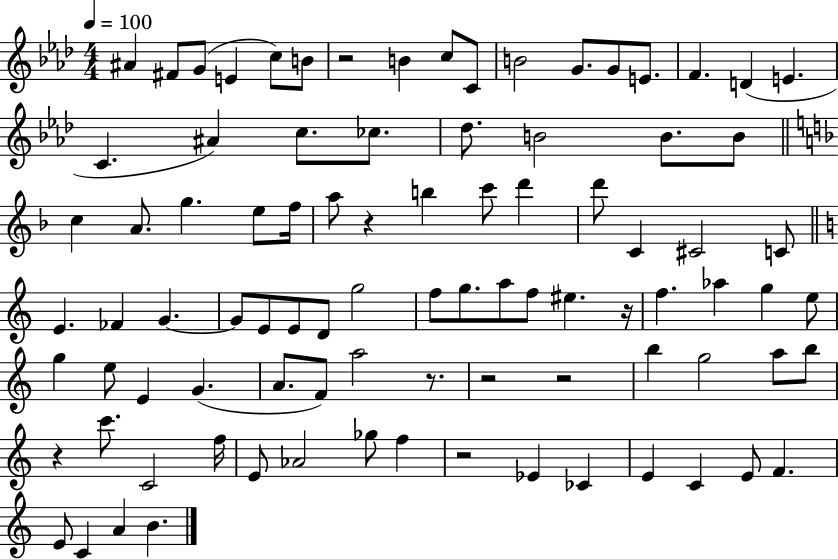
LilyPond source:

{
  \clef treble
  \numericTimeSignature
  \time 4/4
  \key aes \major
  \tempo 4 = 100
  ais'4 fis'8 g'8( e'4 c''8) b'8 | r2 b'4 c''8 c'8 | b'2 g'8. g'8 e'8. | f'4. d'4( e'4. | \break c'4. ais'4) c''8. ces''8. | des''8. b'2 b'8. b'8 | \bar "||" \break \key f \major c''4 a'8. g''4. e''8 f''16 | a''8 r4 b''4 c'''8 d'''4 | d'''8 c'4 cis'2 c'8 | \bar "||" \break \key a \minor e'4. fes'4 g'4.~ | g'8 e'8 e'8 d'8 g''2 | f''8 g''8. a''8 f''8 eis''4. r16 | f''4. aes''4 g''4 e''8 | \break g''4 e''8 e'4 g'4.( | a'8. f'8) a''2 r8. | r2 r2 | b''4 g''2 a''8 b''8 | \break r4 c'''8. c'2 f''16 | e'8 aes'2 ges''8 f''4 | r2 ees'4 ces'4 | e'4 c'4 e'8 f'4. | \break e'8 c'4 a'4 b'4. | \bar "|."
}